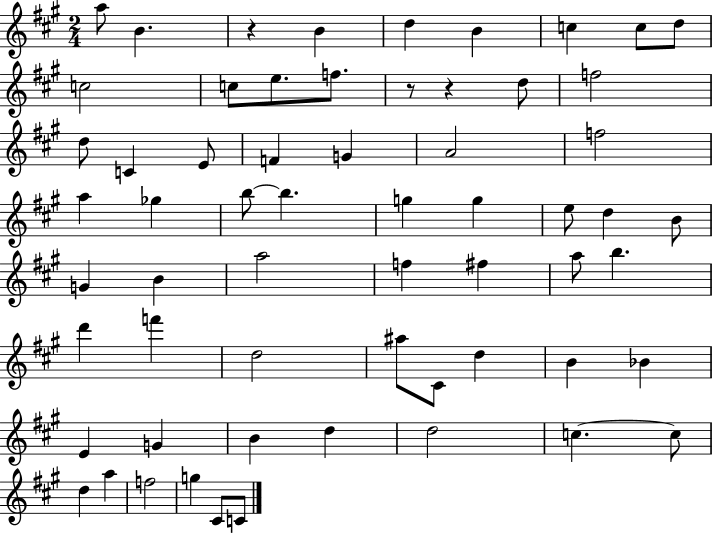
A5/e B4/q. R/q B4/q D5/q B4/q C5/q C5/e D5/e C5/h C5/e E5/e. F5/e. R/e R/q D5/e F5/h D5/e C4/q E4/e F4/q G4/q A4/h F5/h A5/q Gb5/q B5/e B5/q. G5/q G5/q E5/e D5/q B4/e G4/q B4/q A5/h F5/q F#5/q A5/e B5/q. D6/q F6/q D5/h A#5/e C#4/e D5/q B4/q Bb4/q E4/q G4/q B4/q D5/q D5/h C5/q. C5/e D5/q A5/q F5/h G5/q C#4/e C4/e